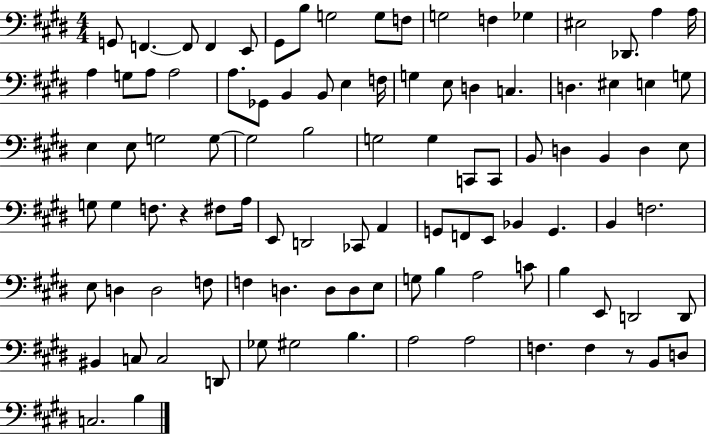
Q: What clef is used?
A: bass